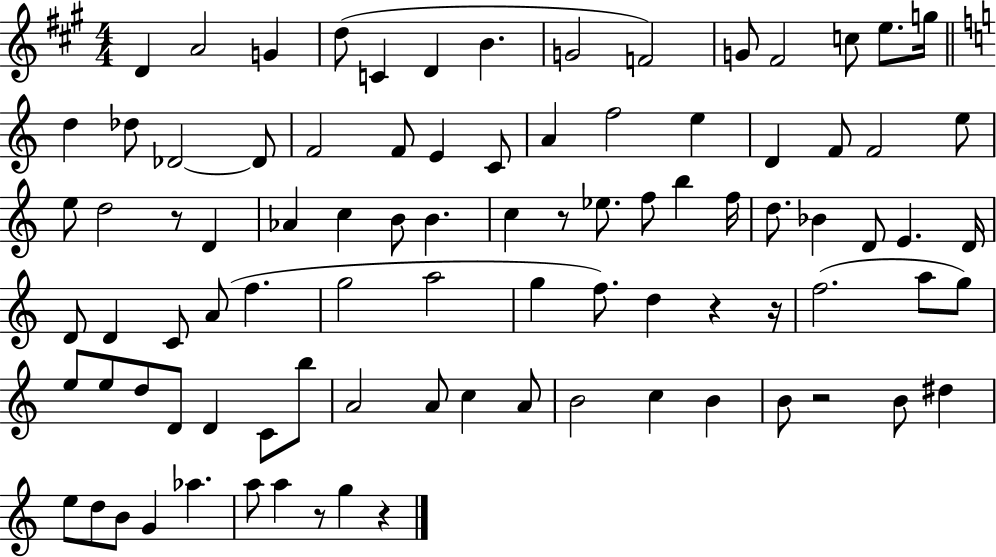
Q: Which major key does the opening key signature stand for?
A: A major